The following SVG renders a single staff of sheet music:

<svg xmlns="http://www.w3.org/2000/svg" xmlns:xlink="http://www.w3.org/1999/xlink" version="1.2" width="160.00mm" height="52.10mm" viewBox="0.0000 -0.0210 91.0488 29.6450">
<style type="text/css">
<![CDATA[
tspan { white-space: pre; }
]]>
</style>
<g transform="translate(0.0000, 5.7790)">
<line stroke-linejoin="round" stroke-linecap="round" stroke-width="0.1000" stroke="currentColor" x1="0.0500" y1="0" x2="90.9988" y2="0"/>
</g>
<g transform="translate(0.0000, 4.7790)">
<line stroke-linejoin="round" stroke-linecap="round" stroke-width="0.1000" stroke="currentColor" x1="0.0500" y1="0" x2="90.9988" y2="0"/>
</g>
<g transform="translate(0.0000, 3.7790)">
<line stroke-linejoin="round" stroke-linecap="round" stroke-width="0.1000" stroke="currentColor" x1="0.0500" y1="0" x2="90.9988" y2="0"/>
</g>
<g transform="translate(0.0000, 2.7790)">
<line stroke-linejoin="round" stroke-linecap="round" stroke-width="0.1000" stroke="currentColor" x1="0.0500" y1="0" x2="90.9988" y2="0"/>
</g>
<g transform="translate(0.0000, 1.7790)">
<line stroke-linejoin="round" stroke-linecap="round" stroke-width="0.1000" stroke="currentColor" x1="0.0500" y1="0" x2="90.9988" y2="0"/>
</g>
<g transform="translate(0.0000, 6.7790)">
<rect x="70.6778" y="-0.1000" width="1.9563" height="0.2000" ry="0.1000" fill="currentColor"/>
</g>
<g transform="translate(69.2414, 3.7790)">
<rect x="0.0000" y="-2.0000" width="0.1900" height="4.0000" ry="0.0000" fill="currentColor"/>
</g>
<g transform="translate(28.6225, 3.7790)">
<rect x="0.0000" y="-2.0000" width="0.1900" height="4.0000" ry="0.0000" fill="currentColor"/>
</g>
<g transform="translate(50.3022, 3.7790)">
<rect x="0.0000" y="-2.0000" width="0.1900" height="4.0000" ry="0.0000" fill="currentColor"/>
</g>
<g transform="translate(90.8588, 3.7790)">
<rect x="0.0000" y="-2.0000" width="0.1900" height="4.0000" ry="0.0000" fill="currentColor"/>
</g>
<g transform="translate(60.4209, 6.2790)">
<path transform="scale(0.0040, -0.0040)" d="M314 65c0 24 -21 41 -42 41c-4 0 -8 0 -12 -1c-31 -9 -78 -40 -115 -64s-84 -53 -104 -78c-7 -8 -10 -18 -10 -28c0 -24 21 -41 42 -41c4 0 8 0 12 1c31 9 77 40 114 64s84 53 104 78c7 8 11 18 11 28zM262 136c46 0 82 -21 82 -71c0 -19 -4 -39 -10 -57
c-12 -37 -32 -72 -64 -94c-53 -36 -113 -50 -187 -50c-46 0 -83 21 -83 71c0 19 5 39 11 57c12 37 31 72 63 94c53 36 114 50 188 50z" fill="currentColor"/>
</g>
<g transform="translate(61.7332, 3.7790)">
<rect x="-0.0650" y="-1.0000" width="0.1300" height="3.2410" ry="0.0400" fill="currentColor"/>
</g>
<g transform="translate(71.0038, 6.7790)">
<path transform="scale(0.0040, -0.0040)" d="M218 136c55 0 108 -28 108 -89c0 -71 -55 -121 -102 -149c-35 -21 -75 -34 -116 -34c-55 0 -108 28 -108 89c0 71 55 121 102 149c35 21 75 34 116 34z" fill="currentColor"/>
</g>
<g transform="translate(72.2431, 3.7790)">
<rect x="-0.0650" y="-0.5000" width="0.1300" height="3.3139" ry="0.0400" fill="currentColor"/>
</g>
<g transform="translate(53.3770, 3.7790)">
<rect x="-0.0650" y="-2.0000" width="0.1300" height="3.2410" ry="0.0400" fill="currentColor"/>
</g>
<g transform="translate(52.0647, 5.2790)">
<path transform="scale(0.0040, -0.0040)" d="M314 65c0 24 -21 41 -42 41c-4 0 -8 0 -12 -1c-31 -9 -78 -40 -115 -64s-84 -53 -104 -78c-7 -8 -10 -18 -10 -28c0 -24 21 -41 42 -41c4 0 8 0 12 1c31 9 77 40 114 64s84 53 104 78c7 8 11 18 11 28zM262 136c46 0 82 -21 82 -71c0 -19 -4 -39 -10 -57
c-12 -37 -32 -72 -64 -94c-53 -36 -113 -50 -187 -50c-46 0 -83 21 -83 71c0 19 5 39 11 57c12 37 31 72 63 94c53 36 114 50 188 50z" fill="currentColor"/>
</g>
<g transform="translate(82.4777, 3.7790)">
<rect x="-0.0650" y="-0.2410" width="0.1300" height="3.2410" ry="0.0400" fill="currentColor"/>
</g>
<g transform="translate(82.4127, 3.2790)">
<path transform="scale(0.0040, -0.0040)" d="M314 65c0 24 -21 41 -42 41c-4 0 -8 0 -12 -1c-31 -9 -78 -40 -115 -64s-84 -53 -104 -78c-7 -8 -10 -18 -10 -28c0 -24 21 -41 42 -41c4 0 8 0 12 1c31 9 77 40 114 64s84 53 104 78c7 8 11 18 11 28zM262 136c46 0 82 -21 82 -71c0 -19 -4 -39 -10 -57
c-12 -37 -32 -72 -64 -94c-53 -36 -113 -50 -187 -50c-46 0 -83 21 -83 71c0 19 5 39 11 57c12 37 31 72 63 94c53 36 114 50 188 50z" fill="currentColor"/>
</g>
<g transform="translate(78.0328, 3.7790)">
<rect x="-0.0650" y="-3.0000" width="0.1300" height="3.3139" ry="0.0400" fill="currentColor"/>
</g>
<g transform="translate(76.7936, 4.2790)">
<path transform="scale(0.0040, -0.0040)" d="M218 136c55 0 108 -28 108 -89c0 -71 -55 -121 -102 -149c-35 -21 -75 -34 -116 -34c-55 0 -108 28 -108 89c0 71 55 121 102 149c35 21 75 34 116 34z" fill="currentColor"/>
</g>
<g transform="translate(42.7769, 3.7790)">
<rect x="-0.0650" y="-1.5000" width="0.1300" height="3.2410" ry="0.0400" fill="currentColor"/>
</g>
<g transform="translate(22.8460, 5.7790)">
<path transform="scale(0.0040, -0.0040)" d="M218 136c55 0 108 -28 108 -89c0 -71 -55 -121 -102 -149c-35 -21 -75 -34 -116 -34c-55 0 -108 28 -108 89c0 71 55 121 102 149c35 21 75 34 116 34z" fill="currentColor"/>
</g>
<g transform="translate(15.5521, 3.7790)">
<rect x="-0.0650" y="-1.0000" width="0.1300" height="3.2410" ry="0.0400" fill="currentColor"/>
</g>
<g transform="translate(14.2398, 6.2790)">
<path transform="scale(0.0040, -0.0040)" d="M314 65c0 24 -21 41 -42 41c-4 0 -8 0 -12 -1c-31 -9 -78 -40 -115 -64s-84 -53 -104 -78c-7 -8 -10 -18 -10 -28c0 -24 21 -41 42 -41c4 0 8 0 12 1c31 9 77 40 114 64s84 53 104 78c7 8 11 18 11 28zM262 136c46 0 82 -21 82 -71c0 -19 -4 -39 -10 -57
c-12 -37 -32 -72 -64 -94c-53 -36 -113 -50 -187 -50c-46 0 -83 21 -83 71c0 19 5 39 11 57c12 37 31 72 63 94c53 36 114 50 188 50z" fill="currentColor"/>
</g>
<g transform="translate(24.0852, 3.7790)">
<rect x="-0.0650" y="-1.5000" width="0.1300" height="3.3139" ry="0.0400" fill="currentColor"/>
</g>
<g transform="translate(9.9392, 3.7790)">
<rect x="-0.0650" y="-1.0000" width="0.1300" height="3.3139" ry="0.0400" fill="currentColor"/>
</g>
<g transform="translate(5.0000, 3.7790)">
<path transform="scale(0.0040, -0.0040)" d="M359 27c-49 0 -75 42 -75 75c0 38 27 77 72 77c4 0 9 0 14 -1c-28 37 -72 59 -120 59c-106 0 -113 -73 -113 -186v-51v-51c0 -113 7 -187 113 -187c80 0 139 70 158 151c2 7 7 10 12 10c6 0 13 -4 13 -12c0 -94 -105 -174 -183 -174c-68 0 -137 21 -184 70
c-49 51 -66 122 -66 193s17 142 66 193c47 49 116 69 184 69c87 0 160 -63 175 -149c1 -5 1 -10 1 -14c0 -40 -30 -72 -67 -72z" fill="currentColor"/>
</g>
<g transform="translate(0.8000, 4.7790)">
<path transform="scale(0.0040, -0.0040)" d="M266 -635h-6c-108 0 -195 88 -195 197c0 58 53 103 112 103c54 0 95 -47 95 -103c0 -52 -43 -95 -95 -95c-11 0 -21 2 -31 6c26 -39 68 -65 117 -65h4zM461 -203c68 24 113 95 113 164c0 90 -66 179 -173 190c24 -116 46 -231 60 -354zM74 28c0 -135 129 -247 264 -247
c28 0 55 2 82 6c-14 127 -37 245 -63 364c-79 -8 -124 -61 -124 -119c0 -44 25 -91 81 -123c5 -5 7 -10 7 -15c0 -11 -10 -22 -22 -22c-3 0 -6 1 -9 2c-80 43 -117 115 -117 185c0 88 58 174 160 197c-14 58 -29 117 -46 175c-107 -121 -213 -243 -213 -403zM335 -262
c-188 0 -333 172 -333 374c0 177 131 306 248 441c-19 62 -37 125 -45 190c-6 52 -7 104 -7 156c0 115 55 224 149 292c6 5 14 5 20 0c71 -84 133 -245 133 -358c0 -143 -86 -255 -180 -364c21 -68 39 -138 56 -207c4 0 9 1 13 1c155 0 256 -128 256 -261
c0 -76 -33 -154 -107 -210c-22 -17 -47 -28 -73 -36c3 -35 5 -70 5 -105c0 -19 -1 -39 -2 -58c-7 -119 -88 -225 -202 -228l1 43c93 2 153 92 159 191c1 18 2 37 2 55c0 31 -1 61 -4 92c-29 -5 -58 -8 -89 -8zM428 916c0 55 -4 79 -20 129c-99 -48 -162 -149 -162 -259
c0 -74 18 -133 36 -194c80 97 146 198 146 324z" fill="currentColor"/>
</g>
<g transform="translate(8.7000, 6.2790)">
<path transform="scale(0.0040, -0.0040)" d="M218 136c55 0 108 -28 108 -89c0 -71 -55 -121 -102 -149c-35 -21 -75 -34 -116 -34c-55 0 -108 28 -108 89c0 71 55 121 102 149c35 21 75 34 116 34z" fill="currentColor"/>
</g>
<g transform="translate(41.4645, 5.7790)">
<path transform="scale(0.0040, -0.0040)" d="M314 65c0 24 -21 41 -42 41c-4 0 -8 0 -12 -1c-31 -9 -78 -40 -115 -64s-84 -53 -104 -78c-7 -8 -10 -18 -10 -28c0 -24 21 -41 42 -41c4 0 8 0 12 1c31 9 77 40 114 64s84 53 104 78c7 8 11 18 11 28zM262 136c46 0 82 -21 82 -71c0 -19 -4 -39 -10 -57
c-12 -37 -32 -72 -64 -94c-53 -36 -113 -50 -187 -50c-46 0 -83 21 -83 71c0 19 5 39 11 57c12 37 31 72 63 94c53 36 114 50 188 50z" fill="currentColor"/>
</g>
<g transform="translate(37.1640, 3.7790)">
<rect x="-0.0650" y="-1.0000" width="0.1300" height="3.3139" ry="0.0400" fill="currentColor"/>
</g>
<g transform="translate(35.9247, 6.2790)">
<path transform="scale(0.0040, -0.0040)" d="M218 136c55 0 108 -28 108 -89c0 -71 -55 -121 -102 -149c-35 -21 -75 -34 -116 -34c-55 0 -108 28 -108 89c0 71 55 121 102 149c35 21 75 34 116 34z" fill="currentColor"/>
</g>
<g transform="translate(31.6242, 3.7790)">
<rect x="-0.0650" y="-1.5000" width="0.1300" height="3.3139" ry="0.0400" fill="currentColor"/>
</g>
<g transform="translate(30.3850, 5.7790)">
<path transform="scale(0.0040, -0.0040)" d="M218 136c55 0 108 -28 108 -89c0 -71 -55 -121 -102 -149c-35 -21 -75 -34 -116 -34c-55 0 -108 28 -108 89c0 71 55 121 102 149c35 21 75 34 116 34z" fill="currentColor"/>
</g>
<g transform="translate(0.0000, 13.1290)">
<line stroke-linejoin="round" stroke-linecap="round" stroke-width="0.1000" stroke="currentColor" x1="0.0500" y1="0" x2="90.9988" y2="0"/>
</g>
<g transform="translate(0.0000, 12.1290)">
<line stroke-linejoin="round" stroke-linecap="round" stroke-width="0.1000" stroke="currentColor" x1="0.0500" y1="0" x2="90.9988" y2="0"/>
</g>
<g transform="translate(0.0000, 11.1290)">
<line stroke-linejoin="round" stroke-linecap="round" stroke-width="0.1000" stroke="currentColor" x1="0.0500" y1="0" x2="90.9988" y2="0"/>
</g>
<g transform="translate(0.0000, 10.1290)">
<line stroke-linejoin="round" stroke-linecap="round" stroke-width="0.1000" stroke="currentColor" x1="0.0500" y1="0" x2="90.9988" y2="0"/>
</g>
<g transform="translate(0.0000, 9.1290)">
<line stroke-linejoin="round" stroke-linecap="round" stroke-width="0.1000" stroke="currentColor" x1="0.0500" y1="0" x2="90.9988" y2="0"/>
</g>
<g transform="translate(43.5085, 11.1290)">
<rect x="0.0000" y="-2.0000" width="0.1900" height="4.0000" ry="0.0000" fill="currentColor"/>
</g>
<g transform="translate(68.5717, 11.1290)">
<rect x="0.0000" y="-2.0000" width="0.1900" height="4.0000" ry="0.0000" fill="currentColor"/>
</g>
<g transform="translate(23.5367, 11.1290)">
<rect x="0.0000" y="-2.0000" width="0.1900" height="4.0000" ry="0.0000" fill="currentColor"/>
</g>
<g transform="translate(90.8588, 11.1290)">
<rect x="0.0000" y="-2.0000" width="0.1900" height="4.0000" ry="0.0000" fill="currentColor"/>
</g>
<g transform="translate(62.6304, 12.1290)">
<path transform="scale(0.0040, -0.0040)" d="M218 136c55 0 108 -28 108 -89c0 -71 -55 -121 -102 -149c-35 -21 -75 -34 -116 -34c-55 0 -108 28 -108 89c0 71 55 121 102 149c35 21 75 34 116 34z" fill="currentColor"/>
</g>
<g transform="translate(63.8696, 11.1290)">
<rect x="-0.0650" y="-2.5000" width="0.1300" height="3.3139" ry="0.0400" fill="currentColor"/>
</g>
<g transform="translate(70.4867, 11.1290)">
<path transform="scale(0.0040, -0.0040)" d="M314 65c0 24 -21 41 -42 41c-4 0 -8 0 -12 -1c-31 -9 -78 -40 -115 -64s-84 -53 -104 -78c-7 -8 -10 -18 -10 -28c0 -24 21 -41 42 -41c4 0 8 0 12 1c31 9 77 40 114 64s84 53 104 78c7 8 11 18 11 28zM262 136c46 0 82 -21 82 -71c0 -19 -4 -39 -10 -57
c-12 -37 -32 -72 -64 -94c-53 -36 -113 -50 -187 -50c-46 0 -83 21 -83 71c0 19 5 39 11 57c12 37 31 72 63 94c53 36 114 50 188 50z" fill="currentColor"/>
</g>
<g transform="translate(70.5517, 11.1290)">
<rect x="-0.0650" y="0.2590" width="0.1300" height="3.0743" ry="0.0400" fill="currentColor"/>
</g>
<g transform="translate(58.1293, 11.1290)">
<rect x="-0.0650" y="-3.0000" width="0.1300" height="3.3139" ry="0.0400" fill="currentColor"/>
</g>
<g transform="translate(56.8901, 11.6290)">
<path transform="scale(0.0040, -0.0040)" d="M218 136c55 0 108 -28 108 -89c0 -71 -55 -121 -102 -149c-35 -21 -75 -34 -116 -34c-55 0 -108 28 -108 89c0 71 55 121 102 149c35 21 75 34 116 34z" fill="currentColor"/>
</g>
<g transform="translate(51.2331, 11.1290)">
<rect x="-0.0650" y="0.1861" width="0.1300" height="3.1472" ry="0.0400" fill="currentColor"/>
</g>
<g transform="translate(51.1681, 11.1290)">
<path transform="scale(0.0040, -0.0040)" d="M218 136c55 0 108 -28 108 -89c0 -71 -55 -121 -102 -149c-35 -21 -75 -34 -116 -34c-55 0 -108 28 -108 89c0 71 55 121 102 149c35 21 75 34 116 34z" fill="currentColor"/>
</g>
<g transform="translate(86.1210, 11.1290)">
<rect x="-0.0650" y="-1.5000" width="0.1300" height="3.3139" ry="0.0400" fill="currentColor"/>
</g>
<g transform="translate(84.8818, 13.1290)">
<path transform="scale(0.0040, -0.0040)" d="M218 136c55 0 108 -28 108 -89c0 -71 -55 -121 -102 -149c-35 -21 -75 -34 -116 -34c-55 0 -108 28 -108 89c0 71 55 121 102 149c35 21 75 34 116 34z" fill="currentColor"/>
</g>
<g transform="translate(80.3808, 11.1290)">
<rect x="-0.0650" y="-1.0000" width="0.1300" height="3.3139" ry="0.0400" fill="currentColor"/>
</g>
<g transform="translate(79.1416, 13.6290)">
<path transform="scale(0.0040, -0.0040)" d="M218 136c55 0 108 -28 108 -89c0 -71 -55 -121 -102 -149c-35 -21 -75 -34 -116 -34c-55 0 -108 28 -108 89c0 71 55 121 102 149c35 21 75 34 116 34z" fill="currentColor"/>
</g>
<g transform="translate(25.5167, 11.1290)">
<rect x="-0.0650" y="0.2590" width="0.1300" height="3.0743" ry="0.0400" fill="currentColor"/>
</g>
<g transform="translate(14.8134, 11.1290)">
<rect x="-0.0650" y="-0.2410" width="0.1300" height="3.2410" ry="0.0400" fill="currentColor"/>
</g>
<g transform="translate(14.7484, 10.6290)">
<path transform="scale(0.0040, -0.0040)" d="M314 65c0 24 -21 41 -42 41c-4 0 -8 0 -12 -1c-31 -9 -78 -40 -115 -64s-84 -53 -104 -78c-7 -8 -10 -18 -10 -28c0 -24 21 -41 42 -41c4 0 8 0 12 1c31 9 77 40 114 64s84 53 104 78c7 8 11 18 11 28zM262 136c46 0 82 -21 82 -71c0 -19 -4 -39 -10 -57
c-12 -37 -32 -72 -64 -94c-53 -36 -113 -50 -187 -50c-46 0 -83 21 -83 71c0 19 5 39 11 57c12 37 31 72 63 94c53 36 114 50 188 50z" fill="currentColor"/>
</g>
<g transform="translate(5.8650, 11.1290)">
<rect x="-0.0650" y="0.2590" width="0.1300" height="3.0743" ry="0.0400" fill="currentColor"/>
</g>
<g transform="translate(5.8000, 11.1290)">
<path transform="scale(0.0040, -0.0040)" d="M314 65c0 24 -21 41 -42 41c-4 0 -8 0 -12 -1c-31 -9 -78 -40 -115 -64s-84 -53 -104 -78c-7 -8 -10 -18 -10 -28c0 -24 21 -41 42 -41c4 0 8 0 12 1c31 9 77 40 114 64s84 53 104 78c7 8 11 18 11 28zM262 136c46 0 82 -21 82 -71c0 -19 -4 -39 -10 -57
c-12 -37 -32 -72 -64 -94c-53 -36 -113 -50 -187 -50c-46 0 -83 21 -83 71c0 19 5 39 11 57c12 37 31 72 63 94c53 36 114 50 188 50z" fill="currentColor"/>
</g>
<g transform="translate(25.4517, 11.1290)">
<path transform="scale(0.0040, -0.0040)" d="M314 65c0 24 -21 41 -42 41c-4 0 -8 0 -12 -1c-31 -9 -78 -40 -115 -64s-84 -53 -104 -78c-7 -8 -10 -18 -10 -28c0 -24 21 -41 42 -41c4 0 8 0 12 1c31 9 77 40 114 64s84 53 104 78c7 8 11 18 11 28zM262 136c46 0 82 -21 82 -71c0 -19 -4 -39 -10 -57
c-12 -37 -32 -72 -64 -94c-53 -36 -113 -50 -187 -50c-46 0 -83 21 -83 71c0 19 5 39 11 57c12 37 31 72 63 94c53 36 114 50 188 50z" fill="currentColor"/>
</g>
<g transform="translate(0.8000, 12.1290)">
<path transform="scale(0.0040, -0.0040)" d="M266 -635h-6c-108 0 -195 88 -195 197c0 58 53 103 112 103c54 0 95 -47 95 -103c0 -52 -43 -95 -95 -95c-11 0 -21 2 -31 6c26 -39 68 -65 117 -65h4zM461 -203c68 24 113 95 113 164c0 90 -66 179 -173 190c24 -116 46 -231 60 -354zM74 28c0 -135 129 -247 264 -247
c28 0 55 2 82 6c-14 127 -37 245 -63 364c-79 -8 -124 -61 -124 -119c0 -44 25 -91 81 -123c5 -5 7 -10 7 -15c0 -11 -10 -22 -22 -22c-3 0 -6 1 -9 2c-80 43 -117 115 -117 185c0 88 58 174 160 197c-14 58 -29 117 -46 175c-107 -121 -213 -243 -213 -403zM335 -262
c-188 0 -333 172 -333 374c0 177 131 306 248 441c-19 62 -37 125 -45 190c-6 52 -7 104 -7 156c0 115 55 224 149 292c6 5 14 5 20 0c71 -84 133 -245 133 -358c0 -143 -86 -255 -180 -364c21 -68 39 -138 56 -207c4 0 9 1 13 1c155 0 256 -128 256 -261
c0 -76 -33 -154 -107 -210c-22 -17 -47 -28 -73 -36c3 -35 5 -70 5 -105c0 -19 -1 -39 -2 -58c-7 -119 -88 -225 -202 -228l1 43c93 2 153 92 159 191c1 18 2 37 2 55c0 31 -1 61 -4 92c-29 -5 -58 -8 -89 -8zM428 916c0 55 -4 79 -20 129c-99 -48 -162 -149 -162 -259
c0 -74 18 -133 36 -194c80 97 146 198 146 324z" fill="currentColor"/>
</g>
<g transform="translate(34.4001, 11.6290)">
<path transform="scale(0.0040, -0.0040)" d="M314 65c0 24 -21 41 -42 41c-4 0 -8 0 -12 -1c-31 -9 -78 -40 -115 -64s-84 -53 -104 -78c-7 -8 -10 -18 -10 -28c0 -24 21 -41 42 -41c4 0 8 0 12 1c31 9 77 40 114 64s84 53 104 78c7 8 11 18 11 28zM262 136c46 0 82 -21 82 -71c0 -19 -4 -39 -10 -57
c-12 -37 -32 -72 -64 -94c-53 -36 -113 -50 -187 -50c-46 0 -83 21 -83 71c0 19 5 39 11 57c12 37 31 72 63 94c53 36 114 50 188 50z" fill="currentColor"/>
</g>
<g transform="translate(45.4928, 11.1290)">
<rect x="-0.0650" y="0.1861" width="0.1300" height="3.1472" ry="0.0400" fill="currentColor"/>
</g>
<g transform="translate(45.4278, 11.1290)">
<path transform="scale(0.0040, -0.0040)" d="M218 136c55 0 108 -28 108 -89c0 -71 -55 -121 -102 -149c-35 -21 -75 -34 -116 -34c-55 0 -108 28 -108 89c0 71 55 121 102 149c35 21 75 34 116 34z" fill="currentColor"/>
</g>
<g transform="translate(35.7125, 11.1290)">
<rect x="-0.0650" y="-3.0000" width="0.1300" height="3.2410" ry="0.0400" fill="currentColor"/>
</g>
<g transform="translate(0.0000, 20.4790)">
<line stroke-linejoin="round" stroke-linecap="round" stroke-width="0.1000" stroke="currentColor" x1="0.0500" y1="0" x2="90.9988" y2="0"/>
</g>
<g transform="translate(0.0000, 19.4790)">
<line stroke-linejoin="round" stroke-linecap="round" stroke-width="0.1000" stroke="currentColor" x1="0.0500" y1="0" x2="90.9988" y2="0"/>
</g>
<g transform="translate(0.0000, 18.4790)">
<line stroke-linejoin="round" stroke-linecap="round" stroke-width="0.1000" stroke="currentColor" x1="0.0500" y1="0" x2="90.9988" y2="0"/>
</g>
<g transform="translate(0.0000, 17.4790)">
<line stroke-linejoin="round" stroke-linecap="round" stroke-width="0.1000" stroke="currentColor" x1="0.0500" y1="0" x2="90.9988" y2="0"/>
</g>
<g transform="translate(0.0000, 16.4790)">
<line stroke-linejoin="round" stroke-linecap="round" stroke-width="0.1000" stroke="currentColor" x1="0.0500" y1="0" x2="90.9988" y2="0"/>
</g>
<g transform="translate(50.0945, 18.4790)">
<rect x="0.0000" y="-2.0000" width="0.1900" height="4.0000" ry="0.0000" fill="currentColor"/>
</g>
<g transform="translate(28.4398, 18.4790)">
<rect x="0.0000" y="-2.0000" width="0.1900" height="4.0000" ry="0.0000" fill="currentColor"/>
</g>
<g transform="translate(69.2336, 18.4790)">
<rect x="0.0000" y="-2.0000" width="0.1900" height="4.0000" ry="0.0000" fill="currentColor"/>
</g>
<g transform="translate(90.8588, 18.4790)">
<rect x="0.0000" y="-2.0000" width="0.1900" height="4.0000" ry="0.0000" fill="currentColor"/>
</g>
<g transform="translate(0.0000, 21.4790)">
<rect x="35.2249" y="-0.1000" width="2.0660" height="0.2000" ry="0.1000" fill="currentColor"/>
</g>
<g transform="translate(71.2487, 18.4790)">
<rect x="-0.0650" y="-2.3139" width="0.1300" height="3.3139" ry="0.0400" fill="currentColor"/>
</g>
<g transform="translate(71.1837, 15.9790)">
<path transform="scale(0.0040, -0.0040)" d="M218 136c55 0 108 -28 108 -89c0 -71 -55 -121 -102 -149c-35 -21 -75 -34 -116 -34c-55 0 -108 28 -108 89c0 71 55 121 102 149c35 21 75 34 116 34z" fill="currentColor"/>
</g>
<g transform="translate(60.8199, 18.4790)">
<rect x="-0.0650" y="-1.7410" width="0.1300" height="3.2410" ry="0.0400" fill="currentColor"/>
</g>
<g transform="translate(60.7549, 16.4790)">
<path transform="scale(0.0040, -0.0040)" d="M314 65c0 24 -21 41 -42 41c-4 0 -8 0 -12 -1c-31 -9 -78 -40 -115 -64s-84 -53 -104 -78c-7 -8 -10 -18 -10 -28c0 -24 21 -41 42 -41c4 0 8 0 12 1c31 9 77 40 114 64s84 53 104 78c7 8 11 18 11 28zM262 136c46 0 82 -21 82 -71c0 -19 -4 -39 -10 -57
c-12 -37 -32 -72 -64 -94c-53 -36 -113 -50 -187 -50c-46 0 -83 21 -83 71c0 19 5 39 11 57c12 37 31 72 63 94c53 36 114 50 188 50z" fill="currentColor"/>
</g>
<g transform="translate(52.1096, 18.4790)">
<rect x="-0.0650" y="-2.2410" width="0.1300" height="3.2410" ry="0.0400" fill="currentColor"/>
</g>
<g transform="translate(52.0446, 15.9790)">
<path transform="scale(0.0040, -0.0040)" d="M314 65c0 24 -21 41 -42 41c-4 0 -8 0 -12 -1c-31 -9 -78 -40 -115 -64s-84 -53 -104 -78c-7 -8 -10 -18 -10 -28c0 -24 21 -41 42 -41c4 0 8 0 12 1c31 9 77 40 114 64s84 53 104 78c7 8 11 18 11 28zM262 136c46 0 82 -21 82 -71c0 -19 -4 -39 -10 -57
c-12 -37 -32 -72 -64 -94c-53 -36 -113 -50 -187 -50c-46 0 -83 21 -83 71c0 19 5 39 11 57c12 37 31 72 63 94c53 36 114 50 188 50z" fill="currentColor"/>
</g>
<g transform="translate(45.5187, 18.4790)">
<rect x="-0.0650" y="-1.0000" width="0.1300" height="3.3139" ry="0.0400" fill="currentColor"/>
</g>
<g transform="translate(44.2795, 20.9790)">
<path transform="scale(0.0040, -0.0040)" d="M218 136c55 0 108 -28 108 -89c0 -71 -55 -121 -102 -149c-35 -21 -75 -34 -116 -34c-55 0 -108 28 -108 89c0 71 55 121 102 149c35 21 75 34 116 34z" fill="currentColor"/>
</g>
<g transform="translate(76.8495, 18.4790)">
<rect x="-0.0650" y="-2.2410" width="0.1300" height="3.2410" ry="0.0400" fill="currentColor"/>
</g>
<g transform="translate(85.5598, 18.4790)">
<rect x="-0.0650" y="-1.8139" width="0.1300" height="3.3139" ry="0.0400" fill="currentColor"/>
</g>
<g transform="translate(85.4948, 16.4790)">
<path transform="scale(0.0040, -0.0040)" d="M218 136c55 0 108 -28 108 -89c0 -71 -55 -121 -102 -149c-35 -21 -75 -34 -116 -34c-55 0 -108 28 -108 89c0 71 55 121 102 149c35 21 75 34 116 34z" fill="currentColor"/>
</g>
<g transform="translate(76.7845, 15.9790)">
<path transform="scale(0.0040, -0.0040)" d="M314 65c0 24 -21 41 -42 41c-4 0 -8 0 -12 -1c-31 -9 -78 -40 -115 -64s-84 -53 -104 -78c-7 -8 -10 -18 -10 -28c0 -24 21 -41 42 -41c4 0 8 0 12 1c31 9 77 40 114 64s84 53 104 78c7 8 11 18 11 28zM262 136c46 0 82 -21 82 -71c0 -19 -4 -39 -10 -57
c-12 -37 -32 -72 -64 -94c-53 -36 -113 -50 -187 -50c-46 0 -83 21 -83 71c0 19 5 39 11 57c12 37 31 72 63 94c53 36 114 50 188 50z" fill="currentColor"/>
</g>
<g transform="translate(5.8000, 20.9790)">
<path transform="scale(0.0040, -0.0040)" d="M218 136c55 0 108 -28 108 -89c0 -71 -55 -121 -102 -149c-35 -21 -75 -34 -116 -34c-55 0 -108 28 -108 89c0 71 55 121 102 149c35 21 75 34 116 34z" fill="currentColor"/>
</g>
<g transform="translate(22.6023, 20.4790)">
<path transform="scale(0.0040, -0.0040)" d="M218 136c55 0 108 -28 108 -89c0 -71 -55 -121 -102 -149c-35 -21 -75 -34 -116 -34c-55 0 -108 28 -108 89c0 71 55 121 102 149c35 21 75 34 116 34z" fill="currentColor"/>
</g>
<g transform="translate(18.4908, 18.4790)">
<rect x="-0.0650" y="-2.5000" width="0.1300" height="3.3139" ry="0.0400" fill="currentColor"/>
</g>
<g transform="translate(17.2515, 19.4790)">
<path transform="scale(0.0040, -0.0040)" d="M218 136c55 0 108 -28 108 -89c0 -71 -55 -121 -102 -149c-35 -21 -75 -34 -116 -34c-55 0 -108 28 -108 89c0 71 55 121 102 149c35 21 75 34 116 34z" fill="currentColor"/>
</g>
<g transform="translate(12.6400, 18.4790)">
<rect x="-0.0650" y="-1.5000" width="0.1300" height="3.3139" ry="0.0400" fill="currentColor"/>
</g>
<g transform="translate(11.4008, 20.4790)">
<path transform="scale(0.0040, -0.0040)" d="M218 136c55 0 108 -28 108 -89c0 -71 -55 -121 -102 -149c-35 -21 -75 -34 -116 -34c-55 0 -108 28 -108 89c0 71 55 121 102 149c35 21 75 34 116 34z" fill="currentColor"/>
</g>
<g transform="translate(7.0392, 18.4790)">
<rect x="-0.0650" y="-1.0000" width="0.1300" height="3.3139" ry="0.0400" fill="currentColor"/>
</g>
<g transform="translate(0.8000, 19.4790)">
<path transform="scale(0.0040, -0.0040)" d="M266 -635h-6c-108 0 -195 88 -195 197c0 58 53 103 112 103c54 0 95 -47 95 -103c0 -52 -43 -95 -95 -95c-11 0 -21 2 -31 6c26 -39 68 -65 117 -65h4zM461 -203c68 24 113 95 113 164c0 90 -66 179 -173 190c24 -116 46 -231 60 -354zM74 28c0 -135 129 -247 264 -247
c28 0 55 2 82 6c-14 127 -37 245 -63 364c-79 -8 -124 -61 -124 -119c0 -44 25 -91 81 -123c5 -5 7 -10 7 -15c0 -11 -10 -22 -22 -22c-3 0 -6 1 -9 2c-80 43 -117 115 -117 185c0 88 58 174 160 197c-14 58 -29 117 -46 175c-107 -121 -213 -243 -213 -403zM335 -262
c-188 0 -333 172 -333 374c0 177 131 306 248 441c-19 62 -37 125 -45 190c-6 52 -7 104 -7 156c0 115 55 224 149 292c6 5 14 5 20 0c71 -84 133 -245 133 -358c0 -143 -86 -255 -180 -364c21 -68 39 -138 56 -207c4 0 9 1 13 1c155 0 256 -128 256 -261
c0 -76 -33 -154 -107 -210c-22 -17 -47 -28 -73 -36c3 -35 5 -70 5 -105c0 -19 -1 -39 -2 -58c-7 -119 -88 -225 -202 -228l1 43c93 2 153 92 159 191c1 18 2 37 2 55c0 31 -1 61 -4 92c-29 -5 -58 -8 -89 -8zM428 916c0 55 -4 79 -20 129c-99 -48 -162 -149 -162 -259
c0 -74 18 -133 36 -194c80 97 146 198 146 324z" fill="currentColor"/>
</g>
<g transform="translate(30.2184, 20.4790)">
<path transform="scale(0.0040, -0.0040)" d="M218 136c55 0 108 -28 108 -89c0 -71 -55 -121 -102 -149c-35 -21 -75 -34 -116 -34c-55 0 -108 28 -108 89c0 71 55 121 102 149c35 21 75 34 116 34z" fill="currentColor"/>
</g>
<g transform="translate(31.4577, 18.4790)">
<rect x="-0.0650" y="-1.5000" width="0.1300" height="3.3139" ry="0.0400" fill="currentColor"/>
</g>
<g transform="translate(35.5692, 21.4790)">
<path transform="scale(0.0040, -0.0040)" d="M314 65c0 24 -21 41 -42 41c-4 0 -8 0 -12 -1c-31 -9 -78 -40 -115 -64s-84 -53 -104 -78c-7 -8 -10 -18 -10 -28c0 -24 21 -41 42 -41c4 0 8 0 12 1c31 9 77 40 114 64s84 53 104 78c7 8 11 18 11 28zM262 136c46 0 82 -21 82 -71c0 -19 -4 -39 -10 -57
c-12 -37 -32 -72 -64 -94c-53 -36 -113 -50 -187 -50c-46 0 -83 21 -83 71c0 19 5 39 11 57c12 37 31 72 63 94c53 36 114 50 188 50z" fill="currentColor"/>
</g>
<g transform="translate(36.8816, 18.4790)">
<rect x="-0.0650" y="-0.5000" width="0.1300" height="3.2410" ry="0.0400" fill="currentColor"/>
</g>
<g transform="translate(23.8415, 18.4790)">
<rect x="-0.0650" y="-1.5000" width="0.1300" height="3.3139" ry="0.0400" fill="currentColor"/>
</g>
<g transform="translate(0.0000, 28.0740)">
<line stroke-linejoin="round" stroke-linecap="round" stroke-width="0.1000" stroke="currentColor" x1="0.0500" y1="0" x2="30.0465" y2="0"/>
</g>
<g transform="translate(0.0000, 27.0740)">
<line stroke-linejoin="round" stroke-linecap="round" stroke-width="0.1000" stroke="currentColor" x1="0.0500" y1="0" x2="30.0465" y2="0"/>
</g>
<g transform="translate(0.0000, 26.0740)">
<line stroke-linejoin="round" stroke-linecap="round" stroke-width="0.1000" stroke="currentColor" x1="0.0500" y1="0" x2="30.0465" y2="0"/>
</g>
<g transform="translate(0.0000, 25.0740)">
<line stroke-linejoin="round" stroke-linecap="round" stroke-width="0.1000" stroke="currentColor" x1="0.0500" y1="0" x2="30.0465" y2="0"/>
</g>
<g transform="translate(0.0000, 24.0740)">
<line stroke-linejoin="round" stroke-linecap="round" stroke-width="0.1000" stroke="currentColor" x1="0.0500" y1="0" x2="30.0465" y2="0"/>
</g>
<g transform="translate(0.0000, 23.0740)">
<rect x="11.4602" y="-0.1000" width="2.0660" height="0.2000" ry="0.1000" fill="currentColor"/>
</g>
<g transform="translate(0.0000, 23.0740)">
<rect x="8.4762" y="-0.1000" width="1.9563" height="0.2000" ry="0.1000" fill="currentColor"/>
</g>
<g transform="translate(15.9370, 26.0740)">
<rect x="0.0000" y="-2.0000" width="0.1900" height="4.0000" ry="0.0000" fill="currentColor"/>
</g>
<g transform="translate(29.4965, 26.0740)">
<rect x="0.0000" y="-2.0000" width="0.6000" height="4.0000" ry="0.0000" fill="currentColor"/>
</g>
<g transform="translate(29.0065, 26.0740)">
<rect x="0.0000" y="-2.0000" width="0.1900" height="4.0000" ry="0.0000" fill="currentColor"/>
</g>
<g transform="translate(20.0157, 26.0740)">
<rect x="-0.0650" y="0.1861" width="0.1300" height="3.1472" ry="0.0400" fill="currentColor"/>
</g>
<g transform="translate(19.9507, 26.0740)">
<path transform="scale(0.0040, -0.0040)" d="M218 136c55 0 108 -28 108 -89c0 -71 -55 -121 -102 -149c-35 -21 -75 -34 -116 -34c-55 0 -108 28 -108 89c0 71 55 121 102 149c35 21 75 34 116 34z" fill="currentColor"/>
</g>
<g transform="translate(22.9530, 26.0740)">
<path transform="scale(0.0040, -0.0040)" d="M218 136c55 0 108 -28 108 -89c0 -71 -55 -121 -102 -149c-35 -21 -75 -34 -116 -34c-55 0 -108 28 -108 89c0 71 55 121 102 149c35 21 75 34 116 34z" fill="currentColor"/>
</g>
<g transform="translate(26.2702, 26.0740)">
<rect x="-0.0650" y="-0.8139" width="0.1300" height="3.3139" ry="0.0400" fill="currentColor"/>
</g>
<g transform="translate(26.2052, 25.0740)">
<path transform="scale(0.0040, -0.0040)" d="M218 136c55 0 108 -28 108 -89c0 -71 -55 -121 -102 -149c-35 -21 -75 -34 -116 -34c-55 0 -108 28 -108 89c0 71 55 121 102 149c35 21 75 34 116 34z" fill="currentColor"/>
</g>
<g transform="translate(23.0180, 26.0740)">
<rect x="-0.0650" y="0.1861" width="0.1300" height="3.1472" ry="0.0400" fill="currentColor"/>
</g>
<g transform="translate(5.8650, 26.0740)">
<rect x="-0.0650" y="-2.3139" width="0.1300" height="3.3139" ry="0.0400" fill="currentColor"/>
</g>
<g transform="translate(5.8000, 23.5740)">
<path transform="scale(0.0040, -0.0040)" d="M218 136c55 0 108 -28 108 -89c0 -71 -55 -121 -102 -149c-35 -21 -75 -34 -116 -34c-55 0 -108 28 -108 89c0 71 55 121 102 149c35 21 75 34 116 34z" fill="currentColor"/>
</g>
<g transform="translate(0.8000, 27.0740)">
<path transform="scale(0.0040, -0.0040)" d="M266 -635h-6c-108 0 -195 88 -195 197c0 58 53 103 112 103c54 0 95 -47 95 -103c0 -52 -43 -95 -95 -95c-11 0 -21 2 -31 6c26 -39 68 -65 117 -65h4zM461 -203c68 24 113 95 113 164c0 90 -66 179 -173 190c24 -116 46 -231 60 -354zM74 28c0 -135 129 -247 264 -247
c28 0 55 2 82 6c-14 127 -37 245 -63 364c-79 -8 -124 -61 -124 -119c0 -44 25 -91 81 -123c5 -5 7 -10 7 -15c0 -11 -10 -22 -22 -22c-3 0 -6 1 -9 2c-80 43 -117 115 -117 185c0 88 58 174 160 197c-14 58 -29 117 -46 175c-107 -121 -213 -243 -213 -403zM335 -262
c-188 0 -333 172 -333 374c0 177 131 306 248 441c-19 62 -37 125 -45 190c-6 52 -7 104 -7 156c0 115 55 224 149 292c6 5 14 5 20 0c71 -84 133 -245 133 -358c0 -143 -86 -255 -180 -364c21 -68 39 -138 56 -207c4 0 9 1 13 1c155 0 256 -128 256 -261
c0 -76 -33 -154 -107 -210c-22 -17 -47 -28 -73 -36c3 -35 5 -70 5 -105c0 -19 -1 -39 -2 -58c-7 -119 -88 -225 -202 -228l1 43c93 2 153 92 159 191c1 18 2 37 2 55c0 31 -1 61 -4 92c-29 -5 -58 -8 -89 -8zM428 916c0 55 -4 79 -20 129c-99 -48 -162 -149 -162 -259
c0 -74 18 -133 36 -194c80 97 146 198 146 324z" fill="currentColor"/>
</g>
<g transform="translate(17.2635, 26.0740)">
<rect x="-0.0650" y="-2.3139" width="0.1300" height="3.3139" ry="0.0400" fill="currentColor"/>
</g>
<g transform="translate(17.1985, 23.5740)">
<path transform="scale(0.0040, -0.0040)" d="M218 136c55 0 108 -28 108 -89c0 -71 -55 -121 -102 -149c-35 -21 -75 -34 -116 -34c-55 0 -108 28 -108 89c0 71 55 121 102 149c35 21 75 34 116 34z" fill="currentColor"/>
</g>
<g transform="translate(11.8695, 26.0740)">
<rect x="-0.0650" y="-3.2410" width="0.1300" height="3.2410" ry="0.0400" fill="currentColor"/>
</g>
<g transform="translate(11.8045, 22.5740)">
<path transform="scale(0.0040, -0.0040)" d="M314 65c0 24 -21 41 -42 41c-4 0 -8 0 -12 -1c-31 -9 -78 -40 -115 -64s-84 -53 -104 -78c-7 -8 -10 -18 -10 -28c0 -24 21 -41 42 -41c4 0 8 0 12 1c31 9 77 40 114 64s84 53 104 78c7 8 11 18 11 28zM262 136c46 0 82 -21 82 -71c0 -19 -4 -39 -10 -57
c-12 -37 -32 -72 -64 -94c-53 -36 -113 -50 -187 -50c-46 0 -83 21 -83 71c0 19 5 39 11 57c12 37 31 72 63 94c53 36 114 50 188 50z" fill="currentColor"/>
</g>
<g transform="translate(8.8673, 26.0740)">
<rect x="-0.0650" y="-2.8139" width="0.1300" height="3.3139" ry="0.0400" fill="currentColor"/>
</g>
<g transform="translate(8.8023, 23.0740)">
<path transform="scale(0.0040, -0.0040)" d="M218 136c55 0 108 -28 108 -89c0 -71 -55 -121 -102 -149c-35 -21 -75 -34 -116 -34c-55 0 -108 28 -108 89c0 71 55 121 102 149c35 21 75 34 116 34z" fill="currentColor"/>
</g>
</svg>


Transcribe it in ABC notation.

X:1
T:
M:C
L:1/8
K:C
D2 D4 E2 | E2 D2 E4 | F4 D4 | C2 A2 c4 |
B4 c4 | B4 A4 | B2 B2 A2 G2 | B4 D2 E2 |
D2 E2 G2 E2 | E2 C4 D2 | g4 f4 | g2 g4 f2 |
g2 a2 b4 | g2 B2 B2 d2 |]